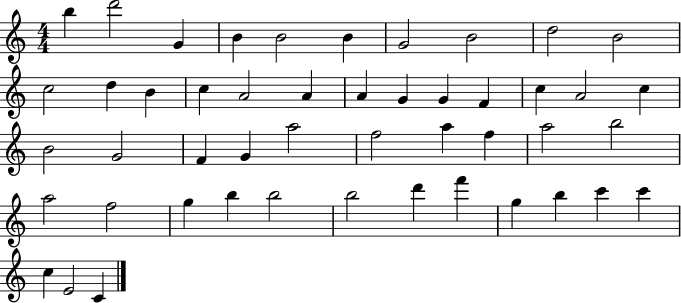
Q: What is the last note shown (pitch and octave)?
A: C4